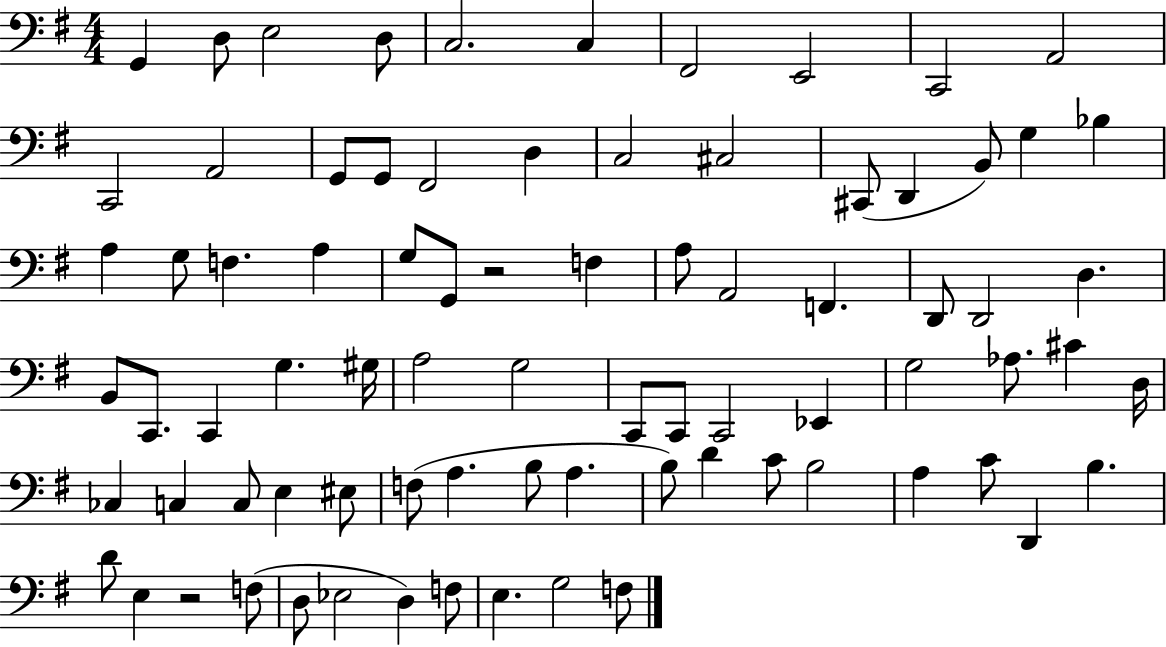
X:1
T:
M:4/4
L:1/8
K:G clef=bass
G,,2 D, E,4 D, | C,6 C,2 | F,,4 E,,4 | C,,4 A,,4 |
C,,4 A,,4 | G,, G,, F,,4 D,2 | C,4 ^C,4 | (^C,, D,,2 B,,) G,2 _B,2 |
A,2 G, =F,3 A,2 | G, G,, z4 =F,2 | A, A,,4 =F,,3 | D,, D,,4 D,3 |
B,, C,,3/2 C,,2 G,3 ^G,/2 | A,4 G,4 | C,, C,, C,,4 _E,,2 | G,4 _A,3/2 ^C2 D,/2 |
_C,2 =C,2 =C, E,2 ^E, | (=F, A,3 B, A,3 | B,) D2 C B,4 | A,2 C D,,2 B,3 |
D E,2 z4 (=F, | D, _E,4 D,2) =F, | E,3 G,4 =F, |]